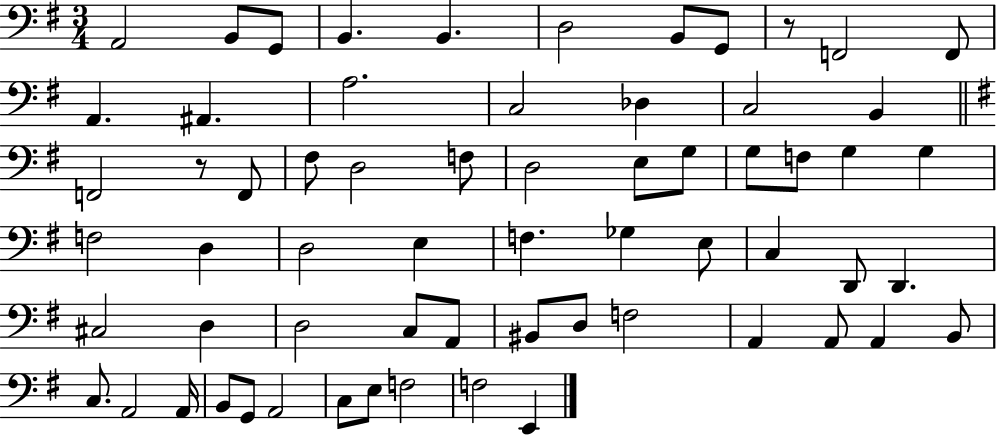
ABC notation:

X:1
T:
M:3/4
L:1/8
K:G clef=bass
A,,4 B,, G,, | B,,3 B,,3 | D,4 B,, G,, | z =F,,4 =F,, |
A,,3 ^A,,3 | A,6 | C,4 _D,2 | C,4 B,,2 ||
K:Em clef=bass
=F,,4 z =F,, | F, D,4 =F, | D,4 E, G, | G, =F, G,2 G,2 |
=F,4 D,2 | D,4 E,2 | =F,3 _G,2 E, | C,2 D,, D,,3 |
^C,4 D,2 | D,4 C, A,, | ^B,, D, =F,4 | A,,2 A,, A,,2 B,, |
C,3/2 A,,4 A,,/2 | B,, G,, A,,4 | C, E, =F,4 | =F,4 E,,2 |]